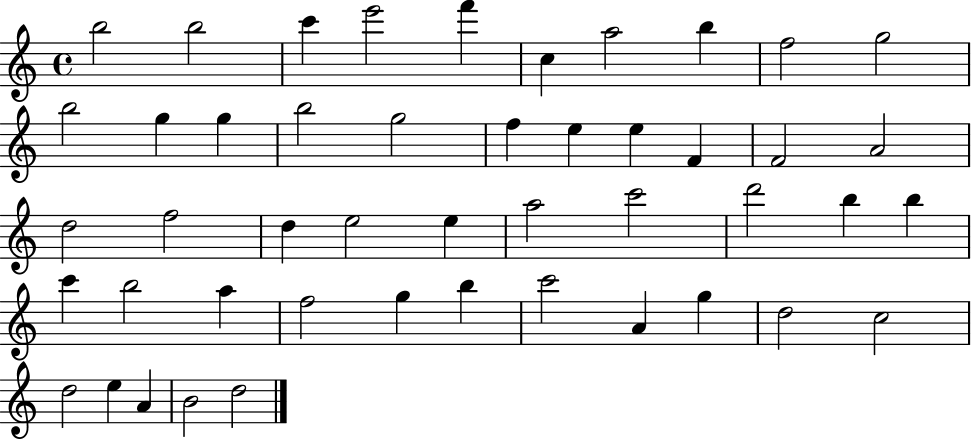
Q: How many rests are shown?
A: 0